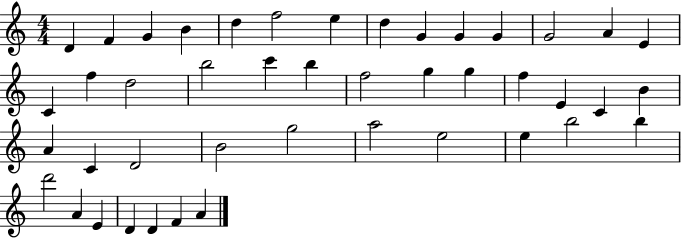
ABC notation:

X:1
T:
M:4/4
L:1/8
K:C
D2 F2 G2 B2 | d2 f4 e2 | d2 G2 G2 G2 | G4 A2 E2 |
C2 f2 d4 | b4 c'2 b2 | f4 g2 g2 | f2 E2 C2 B2 |
A2 C2 D4 | B4 g4 | a4 e4 | e2 b4 b2 |
d'4 A2 E2 | D2 D2 F2 A2 |]